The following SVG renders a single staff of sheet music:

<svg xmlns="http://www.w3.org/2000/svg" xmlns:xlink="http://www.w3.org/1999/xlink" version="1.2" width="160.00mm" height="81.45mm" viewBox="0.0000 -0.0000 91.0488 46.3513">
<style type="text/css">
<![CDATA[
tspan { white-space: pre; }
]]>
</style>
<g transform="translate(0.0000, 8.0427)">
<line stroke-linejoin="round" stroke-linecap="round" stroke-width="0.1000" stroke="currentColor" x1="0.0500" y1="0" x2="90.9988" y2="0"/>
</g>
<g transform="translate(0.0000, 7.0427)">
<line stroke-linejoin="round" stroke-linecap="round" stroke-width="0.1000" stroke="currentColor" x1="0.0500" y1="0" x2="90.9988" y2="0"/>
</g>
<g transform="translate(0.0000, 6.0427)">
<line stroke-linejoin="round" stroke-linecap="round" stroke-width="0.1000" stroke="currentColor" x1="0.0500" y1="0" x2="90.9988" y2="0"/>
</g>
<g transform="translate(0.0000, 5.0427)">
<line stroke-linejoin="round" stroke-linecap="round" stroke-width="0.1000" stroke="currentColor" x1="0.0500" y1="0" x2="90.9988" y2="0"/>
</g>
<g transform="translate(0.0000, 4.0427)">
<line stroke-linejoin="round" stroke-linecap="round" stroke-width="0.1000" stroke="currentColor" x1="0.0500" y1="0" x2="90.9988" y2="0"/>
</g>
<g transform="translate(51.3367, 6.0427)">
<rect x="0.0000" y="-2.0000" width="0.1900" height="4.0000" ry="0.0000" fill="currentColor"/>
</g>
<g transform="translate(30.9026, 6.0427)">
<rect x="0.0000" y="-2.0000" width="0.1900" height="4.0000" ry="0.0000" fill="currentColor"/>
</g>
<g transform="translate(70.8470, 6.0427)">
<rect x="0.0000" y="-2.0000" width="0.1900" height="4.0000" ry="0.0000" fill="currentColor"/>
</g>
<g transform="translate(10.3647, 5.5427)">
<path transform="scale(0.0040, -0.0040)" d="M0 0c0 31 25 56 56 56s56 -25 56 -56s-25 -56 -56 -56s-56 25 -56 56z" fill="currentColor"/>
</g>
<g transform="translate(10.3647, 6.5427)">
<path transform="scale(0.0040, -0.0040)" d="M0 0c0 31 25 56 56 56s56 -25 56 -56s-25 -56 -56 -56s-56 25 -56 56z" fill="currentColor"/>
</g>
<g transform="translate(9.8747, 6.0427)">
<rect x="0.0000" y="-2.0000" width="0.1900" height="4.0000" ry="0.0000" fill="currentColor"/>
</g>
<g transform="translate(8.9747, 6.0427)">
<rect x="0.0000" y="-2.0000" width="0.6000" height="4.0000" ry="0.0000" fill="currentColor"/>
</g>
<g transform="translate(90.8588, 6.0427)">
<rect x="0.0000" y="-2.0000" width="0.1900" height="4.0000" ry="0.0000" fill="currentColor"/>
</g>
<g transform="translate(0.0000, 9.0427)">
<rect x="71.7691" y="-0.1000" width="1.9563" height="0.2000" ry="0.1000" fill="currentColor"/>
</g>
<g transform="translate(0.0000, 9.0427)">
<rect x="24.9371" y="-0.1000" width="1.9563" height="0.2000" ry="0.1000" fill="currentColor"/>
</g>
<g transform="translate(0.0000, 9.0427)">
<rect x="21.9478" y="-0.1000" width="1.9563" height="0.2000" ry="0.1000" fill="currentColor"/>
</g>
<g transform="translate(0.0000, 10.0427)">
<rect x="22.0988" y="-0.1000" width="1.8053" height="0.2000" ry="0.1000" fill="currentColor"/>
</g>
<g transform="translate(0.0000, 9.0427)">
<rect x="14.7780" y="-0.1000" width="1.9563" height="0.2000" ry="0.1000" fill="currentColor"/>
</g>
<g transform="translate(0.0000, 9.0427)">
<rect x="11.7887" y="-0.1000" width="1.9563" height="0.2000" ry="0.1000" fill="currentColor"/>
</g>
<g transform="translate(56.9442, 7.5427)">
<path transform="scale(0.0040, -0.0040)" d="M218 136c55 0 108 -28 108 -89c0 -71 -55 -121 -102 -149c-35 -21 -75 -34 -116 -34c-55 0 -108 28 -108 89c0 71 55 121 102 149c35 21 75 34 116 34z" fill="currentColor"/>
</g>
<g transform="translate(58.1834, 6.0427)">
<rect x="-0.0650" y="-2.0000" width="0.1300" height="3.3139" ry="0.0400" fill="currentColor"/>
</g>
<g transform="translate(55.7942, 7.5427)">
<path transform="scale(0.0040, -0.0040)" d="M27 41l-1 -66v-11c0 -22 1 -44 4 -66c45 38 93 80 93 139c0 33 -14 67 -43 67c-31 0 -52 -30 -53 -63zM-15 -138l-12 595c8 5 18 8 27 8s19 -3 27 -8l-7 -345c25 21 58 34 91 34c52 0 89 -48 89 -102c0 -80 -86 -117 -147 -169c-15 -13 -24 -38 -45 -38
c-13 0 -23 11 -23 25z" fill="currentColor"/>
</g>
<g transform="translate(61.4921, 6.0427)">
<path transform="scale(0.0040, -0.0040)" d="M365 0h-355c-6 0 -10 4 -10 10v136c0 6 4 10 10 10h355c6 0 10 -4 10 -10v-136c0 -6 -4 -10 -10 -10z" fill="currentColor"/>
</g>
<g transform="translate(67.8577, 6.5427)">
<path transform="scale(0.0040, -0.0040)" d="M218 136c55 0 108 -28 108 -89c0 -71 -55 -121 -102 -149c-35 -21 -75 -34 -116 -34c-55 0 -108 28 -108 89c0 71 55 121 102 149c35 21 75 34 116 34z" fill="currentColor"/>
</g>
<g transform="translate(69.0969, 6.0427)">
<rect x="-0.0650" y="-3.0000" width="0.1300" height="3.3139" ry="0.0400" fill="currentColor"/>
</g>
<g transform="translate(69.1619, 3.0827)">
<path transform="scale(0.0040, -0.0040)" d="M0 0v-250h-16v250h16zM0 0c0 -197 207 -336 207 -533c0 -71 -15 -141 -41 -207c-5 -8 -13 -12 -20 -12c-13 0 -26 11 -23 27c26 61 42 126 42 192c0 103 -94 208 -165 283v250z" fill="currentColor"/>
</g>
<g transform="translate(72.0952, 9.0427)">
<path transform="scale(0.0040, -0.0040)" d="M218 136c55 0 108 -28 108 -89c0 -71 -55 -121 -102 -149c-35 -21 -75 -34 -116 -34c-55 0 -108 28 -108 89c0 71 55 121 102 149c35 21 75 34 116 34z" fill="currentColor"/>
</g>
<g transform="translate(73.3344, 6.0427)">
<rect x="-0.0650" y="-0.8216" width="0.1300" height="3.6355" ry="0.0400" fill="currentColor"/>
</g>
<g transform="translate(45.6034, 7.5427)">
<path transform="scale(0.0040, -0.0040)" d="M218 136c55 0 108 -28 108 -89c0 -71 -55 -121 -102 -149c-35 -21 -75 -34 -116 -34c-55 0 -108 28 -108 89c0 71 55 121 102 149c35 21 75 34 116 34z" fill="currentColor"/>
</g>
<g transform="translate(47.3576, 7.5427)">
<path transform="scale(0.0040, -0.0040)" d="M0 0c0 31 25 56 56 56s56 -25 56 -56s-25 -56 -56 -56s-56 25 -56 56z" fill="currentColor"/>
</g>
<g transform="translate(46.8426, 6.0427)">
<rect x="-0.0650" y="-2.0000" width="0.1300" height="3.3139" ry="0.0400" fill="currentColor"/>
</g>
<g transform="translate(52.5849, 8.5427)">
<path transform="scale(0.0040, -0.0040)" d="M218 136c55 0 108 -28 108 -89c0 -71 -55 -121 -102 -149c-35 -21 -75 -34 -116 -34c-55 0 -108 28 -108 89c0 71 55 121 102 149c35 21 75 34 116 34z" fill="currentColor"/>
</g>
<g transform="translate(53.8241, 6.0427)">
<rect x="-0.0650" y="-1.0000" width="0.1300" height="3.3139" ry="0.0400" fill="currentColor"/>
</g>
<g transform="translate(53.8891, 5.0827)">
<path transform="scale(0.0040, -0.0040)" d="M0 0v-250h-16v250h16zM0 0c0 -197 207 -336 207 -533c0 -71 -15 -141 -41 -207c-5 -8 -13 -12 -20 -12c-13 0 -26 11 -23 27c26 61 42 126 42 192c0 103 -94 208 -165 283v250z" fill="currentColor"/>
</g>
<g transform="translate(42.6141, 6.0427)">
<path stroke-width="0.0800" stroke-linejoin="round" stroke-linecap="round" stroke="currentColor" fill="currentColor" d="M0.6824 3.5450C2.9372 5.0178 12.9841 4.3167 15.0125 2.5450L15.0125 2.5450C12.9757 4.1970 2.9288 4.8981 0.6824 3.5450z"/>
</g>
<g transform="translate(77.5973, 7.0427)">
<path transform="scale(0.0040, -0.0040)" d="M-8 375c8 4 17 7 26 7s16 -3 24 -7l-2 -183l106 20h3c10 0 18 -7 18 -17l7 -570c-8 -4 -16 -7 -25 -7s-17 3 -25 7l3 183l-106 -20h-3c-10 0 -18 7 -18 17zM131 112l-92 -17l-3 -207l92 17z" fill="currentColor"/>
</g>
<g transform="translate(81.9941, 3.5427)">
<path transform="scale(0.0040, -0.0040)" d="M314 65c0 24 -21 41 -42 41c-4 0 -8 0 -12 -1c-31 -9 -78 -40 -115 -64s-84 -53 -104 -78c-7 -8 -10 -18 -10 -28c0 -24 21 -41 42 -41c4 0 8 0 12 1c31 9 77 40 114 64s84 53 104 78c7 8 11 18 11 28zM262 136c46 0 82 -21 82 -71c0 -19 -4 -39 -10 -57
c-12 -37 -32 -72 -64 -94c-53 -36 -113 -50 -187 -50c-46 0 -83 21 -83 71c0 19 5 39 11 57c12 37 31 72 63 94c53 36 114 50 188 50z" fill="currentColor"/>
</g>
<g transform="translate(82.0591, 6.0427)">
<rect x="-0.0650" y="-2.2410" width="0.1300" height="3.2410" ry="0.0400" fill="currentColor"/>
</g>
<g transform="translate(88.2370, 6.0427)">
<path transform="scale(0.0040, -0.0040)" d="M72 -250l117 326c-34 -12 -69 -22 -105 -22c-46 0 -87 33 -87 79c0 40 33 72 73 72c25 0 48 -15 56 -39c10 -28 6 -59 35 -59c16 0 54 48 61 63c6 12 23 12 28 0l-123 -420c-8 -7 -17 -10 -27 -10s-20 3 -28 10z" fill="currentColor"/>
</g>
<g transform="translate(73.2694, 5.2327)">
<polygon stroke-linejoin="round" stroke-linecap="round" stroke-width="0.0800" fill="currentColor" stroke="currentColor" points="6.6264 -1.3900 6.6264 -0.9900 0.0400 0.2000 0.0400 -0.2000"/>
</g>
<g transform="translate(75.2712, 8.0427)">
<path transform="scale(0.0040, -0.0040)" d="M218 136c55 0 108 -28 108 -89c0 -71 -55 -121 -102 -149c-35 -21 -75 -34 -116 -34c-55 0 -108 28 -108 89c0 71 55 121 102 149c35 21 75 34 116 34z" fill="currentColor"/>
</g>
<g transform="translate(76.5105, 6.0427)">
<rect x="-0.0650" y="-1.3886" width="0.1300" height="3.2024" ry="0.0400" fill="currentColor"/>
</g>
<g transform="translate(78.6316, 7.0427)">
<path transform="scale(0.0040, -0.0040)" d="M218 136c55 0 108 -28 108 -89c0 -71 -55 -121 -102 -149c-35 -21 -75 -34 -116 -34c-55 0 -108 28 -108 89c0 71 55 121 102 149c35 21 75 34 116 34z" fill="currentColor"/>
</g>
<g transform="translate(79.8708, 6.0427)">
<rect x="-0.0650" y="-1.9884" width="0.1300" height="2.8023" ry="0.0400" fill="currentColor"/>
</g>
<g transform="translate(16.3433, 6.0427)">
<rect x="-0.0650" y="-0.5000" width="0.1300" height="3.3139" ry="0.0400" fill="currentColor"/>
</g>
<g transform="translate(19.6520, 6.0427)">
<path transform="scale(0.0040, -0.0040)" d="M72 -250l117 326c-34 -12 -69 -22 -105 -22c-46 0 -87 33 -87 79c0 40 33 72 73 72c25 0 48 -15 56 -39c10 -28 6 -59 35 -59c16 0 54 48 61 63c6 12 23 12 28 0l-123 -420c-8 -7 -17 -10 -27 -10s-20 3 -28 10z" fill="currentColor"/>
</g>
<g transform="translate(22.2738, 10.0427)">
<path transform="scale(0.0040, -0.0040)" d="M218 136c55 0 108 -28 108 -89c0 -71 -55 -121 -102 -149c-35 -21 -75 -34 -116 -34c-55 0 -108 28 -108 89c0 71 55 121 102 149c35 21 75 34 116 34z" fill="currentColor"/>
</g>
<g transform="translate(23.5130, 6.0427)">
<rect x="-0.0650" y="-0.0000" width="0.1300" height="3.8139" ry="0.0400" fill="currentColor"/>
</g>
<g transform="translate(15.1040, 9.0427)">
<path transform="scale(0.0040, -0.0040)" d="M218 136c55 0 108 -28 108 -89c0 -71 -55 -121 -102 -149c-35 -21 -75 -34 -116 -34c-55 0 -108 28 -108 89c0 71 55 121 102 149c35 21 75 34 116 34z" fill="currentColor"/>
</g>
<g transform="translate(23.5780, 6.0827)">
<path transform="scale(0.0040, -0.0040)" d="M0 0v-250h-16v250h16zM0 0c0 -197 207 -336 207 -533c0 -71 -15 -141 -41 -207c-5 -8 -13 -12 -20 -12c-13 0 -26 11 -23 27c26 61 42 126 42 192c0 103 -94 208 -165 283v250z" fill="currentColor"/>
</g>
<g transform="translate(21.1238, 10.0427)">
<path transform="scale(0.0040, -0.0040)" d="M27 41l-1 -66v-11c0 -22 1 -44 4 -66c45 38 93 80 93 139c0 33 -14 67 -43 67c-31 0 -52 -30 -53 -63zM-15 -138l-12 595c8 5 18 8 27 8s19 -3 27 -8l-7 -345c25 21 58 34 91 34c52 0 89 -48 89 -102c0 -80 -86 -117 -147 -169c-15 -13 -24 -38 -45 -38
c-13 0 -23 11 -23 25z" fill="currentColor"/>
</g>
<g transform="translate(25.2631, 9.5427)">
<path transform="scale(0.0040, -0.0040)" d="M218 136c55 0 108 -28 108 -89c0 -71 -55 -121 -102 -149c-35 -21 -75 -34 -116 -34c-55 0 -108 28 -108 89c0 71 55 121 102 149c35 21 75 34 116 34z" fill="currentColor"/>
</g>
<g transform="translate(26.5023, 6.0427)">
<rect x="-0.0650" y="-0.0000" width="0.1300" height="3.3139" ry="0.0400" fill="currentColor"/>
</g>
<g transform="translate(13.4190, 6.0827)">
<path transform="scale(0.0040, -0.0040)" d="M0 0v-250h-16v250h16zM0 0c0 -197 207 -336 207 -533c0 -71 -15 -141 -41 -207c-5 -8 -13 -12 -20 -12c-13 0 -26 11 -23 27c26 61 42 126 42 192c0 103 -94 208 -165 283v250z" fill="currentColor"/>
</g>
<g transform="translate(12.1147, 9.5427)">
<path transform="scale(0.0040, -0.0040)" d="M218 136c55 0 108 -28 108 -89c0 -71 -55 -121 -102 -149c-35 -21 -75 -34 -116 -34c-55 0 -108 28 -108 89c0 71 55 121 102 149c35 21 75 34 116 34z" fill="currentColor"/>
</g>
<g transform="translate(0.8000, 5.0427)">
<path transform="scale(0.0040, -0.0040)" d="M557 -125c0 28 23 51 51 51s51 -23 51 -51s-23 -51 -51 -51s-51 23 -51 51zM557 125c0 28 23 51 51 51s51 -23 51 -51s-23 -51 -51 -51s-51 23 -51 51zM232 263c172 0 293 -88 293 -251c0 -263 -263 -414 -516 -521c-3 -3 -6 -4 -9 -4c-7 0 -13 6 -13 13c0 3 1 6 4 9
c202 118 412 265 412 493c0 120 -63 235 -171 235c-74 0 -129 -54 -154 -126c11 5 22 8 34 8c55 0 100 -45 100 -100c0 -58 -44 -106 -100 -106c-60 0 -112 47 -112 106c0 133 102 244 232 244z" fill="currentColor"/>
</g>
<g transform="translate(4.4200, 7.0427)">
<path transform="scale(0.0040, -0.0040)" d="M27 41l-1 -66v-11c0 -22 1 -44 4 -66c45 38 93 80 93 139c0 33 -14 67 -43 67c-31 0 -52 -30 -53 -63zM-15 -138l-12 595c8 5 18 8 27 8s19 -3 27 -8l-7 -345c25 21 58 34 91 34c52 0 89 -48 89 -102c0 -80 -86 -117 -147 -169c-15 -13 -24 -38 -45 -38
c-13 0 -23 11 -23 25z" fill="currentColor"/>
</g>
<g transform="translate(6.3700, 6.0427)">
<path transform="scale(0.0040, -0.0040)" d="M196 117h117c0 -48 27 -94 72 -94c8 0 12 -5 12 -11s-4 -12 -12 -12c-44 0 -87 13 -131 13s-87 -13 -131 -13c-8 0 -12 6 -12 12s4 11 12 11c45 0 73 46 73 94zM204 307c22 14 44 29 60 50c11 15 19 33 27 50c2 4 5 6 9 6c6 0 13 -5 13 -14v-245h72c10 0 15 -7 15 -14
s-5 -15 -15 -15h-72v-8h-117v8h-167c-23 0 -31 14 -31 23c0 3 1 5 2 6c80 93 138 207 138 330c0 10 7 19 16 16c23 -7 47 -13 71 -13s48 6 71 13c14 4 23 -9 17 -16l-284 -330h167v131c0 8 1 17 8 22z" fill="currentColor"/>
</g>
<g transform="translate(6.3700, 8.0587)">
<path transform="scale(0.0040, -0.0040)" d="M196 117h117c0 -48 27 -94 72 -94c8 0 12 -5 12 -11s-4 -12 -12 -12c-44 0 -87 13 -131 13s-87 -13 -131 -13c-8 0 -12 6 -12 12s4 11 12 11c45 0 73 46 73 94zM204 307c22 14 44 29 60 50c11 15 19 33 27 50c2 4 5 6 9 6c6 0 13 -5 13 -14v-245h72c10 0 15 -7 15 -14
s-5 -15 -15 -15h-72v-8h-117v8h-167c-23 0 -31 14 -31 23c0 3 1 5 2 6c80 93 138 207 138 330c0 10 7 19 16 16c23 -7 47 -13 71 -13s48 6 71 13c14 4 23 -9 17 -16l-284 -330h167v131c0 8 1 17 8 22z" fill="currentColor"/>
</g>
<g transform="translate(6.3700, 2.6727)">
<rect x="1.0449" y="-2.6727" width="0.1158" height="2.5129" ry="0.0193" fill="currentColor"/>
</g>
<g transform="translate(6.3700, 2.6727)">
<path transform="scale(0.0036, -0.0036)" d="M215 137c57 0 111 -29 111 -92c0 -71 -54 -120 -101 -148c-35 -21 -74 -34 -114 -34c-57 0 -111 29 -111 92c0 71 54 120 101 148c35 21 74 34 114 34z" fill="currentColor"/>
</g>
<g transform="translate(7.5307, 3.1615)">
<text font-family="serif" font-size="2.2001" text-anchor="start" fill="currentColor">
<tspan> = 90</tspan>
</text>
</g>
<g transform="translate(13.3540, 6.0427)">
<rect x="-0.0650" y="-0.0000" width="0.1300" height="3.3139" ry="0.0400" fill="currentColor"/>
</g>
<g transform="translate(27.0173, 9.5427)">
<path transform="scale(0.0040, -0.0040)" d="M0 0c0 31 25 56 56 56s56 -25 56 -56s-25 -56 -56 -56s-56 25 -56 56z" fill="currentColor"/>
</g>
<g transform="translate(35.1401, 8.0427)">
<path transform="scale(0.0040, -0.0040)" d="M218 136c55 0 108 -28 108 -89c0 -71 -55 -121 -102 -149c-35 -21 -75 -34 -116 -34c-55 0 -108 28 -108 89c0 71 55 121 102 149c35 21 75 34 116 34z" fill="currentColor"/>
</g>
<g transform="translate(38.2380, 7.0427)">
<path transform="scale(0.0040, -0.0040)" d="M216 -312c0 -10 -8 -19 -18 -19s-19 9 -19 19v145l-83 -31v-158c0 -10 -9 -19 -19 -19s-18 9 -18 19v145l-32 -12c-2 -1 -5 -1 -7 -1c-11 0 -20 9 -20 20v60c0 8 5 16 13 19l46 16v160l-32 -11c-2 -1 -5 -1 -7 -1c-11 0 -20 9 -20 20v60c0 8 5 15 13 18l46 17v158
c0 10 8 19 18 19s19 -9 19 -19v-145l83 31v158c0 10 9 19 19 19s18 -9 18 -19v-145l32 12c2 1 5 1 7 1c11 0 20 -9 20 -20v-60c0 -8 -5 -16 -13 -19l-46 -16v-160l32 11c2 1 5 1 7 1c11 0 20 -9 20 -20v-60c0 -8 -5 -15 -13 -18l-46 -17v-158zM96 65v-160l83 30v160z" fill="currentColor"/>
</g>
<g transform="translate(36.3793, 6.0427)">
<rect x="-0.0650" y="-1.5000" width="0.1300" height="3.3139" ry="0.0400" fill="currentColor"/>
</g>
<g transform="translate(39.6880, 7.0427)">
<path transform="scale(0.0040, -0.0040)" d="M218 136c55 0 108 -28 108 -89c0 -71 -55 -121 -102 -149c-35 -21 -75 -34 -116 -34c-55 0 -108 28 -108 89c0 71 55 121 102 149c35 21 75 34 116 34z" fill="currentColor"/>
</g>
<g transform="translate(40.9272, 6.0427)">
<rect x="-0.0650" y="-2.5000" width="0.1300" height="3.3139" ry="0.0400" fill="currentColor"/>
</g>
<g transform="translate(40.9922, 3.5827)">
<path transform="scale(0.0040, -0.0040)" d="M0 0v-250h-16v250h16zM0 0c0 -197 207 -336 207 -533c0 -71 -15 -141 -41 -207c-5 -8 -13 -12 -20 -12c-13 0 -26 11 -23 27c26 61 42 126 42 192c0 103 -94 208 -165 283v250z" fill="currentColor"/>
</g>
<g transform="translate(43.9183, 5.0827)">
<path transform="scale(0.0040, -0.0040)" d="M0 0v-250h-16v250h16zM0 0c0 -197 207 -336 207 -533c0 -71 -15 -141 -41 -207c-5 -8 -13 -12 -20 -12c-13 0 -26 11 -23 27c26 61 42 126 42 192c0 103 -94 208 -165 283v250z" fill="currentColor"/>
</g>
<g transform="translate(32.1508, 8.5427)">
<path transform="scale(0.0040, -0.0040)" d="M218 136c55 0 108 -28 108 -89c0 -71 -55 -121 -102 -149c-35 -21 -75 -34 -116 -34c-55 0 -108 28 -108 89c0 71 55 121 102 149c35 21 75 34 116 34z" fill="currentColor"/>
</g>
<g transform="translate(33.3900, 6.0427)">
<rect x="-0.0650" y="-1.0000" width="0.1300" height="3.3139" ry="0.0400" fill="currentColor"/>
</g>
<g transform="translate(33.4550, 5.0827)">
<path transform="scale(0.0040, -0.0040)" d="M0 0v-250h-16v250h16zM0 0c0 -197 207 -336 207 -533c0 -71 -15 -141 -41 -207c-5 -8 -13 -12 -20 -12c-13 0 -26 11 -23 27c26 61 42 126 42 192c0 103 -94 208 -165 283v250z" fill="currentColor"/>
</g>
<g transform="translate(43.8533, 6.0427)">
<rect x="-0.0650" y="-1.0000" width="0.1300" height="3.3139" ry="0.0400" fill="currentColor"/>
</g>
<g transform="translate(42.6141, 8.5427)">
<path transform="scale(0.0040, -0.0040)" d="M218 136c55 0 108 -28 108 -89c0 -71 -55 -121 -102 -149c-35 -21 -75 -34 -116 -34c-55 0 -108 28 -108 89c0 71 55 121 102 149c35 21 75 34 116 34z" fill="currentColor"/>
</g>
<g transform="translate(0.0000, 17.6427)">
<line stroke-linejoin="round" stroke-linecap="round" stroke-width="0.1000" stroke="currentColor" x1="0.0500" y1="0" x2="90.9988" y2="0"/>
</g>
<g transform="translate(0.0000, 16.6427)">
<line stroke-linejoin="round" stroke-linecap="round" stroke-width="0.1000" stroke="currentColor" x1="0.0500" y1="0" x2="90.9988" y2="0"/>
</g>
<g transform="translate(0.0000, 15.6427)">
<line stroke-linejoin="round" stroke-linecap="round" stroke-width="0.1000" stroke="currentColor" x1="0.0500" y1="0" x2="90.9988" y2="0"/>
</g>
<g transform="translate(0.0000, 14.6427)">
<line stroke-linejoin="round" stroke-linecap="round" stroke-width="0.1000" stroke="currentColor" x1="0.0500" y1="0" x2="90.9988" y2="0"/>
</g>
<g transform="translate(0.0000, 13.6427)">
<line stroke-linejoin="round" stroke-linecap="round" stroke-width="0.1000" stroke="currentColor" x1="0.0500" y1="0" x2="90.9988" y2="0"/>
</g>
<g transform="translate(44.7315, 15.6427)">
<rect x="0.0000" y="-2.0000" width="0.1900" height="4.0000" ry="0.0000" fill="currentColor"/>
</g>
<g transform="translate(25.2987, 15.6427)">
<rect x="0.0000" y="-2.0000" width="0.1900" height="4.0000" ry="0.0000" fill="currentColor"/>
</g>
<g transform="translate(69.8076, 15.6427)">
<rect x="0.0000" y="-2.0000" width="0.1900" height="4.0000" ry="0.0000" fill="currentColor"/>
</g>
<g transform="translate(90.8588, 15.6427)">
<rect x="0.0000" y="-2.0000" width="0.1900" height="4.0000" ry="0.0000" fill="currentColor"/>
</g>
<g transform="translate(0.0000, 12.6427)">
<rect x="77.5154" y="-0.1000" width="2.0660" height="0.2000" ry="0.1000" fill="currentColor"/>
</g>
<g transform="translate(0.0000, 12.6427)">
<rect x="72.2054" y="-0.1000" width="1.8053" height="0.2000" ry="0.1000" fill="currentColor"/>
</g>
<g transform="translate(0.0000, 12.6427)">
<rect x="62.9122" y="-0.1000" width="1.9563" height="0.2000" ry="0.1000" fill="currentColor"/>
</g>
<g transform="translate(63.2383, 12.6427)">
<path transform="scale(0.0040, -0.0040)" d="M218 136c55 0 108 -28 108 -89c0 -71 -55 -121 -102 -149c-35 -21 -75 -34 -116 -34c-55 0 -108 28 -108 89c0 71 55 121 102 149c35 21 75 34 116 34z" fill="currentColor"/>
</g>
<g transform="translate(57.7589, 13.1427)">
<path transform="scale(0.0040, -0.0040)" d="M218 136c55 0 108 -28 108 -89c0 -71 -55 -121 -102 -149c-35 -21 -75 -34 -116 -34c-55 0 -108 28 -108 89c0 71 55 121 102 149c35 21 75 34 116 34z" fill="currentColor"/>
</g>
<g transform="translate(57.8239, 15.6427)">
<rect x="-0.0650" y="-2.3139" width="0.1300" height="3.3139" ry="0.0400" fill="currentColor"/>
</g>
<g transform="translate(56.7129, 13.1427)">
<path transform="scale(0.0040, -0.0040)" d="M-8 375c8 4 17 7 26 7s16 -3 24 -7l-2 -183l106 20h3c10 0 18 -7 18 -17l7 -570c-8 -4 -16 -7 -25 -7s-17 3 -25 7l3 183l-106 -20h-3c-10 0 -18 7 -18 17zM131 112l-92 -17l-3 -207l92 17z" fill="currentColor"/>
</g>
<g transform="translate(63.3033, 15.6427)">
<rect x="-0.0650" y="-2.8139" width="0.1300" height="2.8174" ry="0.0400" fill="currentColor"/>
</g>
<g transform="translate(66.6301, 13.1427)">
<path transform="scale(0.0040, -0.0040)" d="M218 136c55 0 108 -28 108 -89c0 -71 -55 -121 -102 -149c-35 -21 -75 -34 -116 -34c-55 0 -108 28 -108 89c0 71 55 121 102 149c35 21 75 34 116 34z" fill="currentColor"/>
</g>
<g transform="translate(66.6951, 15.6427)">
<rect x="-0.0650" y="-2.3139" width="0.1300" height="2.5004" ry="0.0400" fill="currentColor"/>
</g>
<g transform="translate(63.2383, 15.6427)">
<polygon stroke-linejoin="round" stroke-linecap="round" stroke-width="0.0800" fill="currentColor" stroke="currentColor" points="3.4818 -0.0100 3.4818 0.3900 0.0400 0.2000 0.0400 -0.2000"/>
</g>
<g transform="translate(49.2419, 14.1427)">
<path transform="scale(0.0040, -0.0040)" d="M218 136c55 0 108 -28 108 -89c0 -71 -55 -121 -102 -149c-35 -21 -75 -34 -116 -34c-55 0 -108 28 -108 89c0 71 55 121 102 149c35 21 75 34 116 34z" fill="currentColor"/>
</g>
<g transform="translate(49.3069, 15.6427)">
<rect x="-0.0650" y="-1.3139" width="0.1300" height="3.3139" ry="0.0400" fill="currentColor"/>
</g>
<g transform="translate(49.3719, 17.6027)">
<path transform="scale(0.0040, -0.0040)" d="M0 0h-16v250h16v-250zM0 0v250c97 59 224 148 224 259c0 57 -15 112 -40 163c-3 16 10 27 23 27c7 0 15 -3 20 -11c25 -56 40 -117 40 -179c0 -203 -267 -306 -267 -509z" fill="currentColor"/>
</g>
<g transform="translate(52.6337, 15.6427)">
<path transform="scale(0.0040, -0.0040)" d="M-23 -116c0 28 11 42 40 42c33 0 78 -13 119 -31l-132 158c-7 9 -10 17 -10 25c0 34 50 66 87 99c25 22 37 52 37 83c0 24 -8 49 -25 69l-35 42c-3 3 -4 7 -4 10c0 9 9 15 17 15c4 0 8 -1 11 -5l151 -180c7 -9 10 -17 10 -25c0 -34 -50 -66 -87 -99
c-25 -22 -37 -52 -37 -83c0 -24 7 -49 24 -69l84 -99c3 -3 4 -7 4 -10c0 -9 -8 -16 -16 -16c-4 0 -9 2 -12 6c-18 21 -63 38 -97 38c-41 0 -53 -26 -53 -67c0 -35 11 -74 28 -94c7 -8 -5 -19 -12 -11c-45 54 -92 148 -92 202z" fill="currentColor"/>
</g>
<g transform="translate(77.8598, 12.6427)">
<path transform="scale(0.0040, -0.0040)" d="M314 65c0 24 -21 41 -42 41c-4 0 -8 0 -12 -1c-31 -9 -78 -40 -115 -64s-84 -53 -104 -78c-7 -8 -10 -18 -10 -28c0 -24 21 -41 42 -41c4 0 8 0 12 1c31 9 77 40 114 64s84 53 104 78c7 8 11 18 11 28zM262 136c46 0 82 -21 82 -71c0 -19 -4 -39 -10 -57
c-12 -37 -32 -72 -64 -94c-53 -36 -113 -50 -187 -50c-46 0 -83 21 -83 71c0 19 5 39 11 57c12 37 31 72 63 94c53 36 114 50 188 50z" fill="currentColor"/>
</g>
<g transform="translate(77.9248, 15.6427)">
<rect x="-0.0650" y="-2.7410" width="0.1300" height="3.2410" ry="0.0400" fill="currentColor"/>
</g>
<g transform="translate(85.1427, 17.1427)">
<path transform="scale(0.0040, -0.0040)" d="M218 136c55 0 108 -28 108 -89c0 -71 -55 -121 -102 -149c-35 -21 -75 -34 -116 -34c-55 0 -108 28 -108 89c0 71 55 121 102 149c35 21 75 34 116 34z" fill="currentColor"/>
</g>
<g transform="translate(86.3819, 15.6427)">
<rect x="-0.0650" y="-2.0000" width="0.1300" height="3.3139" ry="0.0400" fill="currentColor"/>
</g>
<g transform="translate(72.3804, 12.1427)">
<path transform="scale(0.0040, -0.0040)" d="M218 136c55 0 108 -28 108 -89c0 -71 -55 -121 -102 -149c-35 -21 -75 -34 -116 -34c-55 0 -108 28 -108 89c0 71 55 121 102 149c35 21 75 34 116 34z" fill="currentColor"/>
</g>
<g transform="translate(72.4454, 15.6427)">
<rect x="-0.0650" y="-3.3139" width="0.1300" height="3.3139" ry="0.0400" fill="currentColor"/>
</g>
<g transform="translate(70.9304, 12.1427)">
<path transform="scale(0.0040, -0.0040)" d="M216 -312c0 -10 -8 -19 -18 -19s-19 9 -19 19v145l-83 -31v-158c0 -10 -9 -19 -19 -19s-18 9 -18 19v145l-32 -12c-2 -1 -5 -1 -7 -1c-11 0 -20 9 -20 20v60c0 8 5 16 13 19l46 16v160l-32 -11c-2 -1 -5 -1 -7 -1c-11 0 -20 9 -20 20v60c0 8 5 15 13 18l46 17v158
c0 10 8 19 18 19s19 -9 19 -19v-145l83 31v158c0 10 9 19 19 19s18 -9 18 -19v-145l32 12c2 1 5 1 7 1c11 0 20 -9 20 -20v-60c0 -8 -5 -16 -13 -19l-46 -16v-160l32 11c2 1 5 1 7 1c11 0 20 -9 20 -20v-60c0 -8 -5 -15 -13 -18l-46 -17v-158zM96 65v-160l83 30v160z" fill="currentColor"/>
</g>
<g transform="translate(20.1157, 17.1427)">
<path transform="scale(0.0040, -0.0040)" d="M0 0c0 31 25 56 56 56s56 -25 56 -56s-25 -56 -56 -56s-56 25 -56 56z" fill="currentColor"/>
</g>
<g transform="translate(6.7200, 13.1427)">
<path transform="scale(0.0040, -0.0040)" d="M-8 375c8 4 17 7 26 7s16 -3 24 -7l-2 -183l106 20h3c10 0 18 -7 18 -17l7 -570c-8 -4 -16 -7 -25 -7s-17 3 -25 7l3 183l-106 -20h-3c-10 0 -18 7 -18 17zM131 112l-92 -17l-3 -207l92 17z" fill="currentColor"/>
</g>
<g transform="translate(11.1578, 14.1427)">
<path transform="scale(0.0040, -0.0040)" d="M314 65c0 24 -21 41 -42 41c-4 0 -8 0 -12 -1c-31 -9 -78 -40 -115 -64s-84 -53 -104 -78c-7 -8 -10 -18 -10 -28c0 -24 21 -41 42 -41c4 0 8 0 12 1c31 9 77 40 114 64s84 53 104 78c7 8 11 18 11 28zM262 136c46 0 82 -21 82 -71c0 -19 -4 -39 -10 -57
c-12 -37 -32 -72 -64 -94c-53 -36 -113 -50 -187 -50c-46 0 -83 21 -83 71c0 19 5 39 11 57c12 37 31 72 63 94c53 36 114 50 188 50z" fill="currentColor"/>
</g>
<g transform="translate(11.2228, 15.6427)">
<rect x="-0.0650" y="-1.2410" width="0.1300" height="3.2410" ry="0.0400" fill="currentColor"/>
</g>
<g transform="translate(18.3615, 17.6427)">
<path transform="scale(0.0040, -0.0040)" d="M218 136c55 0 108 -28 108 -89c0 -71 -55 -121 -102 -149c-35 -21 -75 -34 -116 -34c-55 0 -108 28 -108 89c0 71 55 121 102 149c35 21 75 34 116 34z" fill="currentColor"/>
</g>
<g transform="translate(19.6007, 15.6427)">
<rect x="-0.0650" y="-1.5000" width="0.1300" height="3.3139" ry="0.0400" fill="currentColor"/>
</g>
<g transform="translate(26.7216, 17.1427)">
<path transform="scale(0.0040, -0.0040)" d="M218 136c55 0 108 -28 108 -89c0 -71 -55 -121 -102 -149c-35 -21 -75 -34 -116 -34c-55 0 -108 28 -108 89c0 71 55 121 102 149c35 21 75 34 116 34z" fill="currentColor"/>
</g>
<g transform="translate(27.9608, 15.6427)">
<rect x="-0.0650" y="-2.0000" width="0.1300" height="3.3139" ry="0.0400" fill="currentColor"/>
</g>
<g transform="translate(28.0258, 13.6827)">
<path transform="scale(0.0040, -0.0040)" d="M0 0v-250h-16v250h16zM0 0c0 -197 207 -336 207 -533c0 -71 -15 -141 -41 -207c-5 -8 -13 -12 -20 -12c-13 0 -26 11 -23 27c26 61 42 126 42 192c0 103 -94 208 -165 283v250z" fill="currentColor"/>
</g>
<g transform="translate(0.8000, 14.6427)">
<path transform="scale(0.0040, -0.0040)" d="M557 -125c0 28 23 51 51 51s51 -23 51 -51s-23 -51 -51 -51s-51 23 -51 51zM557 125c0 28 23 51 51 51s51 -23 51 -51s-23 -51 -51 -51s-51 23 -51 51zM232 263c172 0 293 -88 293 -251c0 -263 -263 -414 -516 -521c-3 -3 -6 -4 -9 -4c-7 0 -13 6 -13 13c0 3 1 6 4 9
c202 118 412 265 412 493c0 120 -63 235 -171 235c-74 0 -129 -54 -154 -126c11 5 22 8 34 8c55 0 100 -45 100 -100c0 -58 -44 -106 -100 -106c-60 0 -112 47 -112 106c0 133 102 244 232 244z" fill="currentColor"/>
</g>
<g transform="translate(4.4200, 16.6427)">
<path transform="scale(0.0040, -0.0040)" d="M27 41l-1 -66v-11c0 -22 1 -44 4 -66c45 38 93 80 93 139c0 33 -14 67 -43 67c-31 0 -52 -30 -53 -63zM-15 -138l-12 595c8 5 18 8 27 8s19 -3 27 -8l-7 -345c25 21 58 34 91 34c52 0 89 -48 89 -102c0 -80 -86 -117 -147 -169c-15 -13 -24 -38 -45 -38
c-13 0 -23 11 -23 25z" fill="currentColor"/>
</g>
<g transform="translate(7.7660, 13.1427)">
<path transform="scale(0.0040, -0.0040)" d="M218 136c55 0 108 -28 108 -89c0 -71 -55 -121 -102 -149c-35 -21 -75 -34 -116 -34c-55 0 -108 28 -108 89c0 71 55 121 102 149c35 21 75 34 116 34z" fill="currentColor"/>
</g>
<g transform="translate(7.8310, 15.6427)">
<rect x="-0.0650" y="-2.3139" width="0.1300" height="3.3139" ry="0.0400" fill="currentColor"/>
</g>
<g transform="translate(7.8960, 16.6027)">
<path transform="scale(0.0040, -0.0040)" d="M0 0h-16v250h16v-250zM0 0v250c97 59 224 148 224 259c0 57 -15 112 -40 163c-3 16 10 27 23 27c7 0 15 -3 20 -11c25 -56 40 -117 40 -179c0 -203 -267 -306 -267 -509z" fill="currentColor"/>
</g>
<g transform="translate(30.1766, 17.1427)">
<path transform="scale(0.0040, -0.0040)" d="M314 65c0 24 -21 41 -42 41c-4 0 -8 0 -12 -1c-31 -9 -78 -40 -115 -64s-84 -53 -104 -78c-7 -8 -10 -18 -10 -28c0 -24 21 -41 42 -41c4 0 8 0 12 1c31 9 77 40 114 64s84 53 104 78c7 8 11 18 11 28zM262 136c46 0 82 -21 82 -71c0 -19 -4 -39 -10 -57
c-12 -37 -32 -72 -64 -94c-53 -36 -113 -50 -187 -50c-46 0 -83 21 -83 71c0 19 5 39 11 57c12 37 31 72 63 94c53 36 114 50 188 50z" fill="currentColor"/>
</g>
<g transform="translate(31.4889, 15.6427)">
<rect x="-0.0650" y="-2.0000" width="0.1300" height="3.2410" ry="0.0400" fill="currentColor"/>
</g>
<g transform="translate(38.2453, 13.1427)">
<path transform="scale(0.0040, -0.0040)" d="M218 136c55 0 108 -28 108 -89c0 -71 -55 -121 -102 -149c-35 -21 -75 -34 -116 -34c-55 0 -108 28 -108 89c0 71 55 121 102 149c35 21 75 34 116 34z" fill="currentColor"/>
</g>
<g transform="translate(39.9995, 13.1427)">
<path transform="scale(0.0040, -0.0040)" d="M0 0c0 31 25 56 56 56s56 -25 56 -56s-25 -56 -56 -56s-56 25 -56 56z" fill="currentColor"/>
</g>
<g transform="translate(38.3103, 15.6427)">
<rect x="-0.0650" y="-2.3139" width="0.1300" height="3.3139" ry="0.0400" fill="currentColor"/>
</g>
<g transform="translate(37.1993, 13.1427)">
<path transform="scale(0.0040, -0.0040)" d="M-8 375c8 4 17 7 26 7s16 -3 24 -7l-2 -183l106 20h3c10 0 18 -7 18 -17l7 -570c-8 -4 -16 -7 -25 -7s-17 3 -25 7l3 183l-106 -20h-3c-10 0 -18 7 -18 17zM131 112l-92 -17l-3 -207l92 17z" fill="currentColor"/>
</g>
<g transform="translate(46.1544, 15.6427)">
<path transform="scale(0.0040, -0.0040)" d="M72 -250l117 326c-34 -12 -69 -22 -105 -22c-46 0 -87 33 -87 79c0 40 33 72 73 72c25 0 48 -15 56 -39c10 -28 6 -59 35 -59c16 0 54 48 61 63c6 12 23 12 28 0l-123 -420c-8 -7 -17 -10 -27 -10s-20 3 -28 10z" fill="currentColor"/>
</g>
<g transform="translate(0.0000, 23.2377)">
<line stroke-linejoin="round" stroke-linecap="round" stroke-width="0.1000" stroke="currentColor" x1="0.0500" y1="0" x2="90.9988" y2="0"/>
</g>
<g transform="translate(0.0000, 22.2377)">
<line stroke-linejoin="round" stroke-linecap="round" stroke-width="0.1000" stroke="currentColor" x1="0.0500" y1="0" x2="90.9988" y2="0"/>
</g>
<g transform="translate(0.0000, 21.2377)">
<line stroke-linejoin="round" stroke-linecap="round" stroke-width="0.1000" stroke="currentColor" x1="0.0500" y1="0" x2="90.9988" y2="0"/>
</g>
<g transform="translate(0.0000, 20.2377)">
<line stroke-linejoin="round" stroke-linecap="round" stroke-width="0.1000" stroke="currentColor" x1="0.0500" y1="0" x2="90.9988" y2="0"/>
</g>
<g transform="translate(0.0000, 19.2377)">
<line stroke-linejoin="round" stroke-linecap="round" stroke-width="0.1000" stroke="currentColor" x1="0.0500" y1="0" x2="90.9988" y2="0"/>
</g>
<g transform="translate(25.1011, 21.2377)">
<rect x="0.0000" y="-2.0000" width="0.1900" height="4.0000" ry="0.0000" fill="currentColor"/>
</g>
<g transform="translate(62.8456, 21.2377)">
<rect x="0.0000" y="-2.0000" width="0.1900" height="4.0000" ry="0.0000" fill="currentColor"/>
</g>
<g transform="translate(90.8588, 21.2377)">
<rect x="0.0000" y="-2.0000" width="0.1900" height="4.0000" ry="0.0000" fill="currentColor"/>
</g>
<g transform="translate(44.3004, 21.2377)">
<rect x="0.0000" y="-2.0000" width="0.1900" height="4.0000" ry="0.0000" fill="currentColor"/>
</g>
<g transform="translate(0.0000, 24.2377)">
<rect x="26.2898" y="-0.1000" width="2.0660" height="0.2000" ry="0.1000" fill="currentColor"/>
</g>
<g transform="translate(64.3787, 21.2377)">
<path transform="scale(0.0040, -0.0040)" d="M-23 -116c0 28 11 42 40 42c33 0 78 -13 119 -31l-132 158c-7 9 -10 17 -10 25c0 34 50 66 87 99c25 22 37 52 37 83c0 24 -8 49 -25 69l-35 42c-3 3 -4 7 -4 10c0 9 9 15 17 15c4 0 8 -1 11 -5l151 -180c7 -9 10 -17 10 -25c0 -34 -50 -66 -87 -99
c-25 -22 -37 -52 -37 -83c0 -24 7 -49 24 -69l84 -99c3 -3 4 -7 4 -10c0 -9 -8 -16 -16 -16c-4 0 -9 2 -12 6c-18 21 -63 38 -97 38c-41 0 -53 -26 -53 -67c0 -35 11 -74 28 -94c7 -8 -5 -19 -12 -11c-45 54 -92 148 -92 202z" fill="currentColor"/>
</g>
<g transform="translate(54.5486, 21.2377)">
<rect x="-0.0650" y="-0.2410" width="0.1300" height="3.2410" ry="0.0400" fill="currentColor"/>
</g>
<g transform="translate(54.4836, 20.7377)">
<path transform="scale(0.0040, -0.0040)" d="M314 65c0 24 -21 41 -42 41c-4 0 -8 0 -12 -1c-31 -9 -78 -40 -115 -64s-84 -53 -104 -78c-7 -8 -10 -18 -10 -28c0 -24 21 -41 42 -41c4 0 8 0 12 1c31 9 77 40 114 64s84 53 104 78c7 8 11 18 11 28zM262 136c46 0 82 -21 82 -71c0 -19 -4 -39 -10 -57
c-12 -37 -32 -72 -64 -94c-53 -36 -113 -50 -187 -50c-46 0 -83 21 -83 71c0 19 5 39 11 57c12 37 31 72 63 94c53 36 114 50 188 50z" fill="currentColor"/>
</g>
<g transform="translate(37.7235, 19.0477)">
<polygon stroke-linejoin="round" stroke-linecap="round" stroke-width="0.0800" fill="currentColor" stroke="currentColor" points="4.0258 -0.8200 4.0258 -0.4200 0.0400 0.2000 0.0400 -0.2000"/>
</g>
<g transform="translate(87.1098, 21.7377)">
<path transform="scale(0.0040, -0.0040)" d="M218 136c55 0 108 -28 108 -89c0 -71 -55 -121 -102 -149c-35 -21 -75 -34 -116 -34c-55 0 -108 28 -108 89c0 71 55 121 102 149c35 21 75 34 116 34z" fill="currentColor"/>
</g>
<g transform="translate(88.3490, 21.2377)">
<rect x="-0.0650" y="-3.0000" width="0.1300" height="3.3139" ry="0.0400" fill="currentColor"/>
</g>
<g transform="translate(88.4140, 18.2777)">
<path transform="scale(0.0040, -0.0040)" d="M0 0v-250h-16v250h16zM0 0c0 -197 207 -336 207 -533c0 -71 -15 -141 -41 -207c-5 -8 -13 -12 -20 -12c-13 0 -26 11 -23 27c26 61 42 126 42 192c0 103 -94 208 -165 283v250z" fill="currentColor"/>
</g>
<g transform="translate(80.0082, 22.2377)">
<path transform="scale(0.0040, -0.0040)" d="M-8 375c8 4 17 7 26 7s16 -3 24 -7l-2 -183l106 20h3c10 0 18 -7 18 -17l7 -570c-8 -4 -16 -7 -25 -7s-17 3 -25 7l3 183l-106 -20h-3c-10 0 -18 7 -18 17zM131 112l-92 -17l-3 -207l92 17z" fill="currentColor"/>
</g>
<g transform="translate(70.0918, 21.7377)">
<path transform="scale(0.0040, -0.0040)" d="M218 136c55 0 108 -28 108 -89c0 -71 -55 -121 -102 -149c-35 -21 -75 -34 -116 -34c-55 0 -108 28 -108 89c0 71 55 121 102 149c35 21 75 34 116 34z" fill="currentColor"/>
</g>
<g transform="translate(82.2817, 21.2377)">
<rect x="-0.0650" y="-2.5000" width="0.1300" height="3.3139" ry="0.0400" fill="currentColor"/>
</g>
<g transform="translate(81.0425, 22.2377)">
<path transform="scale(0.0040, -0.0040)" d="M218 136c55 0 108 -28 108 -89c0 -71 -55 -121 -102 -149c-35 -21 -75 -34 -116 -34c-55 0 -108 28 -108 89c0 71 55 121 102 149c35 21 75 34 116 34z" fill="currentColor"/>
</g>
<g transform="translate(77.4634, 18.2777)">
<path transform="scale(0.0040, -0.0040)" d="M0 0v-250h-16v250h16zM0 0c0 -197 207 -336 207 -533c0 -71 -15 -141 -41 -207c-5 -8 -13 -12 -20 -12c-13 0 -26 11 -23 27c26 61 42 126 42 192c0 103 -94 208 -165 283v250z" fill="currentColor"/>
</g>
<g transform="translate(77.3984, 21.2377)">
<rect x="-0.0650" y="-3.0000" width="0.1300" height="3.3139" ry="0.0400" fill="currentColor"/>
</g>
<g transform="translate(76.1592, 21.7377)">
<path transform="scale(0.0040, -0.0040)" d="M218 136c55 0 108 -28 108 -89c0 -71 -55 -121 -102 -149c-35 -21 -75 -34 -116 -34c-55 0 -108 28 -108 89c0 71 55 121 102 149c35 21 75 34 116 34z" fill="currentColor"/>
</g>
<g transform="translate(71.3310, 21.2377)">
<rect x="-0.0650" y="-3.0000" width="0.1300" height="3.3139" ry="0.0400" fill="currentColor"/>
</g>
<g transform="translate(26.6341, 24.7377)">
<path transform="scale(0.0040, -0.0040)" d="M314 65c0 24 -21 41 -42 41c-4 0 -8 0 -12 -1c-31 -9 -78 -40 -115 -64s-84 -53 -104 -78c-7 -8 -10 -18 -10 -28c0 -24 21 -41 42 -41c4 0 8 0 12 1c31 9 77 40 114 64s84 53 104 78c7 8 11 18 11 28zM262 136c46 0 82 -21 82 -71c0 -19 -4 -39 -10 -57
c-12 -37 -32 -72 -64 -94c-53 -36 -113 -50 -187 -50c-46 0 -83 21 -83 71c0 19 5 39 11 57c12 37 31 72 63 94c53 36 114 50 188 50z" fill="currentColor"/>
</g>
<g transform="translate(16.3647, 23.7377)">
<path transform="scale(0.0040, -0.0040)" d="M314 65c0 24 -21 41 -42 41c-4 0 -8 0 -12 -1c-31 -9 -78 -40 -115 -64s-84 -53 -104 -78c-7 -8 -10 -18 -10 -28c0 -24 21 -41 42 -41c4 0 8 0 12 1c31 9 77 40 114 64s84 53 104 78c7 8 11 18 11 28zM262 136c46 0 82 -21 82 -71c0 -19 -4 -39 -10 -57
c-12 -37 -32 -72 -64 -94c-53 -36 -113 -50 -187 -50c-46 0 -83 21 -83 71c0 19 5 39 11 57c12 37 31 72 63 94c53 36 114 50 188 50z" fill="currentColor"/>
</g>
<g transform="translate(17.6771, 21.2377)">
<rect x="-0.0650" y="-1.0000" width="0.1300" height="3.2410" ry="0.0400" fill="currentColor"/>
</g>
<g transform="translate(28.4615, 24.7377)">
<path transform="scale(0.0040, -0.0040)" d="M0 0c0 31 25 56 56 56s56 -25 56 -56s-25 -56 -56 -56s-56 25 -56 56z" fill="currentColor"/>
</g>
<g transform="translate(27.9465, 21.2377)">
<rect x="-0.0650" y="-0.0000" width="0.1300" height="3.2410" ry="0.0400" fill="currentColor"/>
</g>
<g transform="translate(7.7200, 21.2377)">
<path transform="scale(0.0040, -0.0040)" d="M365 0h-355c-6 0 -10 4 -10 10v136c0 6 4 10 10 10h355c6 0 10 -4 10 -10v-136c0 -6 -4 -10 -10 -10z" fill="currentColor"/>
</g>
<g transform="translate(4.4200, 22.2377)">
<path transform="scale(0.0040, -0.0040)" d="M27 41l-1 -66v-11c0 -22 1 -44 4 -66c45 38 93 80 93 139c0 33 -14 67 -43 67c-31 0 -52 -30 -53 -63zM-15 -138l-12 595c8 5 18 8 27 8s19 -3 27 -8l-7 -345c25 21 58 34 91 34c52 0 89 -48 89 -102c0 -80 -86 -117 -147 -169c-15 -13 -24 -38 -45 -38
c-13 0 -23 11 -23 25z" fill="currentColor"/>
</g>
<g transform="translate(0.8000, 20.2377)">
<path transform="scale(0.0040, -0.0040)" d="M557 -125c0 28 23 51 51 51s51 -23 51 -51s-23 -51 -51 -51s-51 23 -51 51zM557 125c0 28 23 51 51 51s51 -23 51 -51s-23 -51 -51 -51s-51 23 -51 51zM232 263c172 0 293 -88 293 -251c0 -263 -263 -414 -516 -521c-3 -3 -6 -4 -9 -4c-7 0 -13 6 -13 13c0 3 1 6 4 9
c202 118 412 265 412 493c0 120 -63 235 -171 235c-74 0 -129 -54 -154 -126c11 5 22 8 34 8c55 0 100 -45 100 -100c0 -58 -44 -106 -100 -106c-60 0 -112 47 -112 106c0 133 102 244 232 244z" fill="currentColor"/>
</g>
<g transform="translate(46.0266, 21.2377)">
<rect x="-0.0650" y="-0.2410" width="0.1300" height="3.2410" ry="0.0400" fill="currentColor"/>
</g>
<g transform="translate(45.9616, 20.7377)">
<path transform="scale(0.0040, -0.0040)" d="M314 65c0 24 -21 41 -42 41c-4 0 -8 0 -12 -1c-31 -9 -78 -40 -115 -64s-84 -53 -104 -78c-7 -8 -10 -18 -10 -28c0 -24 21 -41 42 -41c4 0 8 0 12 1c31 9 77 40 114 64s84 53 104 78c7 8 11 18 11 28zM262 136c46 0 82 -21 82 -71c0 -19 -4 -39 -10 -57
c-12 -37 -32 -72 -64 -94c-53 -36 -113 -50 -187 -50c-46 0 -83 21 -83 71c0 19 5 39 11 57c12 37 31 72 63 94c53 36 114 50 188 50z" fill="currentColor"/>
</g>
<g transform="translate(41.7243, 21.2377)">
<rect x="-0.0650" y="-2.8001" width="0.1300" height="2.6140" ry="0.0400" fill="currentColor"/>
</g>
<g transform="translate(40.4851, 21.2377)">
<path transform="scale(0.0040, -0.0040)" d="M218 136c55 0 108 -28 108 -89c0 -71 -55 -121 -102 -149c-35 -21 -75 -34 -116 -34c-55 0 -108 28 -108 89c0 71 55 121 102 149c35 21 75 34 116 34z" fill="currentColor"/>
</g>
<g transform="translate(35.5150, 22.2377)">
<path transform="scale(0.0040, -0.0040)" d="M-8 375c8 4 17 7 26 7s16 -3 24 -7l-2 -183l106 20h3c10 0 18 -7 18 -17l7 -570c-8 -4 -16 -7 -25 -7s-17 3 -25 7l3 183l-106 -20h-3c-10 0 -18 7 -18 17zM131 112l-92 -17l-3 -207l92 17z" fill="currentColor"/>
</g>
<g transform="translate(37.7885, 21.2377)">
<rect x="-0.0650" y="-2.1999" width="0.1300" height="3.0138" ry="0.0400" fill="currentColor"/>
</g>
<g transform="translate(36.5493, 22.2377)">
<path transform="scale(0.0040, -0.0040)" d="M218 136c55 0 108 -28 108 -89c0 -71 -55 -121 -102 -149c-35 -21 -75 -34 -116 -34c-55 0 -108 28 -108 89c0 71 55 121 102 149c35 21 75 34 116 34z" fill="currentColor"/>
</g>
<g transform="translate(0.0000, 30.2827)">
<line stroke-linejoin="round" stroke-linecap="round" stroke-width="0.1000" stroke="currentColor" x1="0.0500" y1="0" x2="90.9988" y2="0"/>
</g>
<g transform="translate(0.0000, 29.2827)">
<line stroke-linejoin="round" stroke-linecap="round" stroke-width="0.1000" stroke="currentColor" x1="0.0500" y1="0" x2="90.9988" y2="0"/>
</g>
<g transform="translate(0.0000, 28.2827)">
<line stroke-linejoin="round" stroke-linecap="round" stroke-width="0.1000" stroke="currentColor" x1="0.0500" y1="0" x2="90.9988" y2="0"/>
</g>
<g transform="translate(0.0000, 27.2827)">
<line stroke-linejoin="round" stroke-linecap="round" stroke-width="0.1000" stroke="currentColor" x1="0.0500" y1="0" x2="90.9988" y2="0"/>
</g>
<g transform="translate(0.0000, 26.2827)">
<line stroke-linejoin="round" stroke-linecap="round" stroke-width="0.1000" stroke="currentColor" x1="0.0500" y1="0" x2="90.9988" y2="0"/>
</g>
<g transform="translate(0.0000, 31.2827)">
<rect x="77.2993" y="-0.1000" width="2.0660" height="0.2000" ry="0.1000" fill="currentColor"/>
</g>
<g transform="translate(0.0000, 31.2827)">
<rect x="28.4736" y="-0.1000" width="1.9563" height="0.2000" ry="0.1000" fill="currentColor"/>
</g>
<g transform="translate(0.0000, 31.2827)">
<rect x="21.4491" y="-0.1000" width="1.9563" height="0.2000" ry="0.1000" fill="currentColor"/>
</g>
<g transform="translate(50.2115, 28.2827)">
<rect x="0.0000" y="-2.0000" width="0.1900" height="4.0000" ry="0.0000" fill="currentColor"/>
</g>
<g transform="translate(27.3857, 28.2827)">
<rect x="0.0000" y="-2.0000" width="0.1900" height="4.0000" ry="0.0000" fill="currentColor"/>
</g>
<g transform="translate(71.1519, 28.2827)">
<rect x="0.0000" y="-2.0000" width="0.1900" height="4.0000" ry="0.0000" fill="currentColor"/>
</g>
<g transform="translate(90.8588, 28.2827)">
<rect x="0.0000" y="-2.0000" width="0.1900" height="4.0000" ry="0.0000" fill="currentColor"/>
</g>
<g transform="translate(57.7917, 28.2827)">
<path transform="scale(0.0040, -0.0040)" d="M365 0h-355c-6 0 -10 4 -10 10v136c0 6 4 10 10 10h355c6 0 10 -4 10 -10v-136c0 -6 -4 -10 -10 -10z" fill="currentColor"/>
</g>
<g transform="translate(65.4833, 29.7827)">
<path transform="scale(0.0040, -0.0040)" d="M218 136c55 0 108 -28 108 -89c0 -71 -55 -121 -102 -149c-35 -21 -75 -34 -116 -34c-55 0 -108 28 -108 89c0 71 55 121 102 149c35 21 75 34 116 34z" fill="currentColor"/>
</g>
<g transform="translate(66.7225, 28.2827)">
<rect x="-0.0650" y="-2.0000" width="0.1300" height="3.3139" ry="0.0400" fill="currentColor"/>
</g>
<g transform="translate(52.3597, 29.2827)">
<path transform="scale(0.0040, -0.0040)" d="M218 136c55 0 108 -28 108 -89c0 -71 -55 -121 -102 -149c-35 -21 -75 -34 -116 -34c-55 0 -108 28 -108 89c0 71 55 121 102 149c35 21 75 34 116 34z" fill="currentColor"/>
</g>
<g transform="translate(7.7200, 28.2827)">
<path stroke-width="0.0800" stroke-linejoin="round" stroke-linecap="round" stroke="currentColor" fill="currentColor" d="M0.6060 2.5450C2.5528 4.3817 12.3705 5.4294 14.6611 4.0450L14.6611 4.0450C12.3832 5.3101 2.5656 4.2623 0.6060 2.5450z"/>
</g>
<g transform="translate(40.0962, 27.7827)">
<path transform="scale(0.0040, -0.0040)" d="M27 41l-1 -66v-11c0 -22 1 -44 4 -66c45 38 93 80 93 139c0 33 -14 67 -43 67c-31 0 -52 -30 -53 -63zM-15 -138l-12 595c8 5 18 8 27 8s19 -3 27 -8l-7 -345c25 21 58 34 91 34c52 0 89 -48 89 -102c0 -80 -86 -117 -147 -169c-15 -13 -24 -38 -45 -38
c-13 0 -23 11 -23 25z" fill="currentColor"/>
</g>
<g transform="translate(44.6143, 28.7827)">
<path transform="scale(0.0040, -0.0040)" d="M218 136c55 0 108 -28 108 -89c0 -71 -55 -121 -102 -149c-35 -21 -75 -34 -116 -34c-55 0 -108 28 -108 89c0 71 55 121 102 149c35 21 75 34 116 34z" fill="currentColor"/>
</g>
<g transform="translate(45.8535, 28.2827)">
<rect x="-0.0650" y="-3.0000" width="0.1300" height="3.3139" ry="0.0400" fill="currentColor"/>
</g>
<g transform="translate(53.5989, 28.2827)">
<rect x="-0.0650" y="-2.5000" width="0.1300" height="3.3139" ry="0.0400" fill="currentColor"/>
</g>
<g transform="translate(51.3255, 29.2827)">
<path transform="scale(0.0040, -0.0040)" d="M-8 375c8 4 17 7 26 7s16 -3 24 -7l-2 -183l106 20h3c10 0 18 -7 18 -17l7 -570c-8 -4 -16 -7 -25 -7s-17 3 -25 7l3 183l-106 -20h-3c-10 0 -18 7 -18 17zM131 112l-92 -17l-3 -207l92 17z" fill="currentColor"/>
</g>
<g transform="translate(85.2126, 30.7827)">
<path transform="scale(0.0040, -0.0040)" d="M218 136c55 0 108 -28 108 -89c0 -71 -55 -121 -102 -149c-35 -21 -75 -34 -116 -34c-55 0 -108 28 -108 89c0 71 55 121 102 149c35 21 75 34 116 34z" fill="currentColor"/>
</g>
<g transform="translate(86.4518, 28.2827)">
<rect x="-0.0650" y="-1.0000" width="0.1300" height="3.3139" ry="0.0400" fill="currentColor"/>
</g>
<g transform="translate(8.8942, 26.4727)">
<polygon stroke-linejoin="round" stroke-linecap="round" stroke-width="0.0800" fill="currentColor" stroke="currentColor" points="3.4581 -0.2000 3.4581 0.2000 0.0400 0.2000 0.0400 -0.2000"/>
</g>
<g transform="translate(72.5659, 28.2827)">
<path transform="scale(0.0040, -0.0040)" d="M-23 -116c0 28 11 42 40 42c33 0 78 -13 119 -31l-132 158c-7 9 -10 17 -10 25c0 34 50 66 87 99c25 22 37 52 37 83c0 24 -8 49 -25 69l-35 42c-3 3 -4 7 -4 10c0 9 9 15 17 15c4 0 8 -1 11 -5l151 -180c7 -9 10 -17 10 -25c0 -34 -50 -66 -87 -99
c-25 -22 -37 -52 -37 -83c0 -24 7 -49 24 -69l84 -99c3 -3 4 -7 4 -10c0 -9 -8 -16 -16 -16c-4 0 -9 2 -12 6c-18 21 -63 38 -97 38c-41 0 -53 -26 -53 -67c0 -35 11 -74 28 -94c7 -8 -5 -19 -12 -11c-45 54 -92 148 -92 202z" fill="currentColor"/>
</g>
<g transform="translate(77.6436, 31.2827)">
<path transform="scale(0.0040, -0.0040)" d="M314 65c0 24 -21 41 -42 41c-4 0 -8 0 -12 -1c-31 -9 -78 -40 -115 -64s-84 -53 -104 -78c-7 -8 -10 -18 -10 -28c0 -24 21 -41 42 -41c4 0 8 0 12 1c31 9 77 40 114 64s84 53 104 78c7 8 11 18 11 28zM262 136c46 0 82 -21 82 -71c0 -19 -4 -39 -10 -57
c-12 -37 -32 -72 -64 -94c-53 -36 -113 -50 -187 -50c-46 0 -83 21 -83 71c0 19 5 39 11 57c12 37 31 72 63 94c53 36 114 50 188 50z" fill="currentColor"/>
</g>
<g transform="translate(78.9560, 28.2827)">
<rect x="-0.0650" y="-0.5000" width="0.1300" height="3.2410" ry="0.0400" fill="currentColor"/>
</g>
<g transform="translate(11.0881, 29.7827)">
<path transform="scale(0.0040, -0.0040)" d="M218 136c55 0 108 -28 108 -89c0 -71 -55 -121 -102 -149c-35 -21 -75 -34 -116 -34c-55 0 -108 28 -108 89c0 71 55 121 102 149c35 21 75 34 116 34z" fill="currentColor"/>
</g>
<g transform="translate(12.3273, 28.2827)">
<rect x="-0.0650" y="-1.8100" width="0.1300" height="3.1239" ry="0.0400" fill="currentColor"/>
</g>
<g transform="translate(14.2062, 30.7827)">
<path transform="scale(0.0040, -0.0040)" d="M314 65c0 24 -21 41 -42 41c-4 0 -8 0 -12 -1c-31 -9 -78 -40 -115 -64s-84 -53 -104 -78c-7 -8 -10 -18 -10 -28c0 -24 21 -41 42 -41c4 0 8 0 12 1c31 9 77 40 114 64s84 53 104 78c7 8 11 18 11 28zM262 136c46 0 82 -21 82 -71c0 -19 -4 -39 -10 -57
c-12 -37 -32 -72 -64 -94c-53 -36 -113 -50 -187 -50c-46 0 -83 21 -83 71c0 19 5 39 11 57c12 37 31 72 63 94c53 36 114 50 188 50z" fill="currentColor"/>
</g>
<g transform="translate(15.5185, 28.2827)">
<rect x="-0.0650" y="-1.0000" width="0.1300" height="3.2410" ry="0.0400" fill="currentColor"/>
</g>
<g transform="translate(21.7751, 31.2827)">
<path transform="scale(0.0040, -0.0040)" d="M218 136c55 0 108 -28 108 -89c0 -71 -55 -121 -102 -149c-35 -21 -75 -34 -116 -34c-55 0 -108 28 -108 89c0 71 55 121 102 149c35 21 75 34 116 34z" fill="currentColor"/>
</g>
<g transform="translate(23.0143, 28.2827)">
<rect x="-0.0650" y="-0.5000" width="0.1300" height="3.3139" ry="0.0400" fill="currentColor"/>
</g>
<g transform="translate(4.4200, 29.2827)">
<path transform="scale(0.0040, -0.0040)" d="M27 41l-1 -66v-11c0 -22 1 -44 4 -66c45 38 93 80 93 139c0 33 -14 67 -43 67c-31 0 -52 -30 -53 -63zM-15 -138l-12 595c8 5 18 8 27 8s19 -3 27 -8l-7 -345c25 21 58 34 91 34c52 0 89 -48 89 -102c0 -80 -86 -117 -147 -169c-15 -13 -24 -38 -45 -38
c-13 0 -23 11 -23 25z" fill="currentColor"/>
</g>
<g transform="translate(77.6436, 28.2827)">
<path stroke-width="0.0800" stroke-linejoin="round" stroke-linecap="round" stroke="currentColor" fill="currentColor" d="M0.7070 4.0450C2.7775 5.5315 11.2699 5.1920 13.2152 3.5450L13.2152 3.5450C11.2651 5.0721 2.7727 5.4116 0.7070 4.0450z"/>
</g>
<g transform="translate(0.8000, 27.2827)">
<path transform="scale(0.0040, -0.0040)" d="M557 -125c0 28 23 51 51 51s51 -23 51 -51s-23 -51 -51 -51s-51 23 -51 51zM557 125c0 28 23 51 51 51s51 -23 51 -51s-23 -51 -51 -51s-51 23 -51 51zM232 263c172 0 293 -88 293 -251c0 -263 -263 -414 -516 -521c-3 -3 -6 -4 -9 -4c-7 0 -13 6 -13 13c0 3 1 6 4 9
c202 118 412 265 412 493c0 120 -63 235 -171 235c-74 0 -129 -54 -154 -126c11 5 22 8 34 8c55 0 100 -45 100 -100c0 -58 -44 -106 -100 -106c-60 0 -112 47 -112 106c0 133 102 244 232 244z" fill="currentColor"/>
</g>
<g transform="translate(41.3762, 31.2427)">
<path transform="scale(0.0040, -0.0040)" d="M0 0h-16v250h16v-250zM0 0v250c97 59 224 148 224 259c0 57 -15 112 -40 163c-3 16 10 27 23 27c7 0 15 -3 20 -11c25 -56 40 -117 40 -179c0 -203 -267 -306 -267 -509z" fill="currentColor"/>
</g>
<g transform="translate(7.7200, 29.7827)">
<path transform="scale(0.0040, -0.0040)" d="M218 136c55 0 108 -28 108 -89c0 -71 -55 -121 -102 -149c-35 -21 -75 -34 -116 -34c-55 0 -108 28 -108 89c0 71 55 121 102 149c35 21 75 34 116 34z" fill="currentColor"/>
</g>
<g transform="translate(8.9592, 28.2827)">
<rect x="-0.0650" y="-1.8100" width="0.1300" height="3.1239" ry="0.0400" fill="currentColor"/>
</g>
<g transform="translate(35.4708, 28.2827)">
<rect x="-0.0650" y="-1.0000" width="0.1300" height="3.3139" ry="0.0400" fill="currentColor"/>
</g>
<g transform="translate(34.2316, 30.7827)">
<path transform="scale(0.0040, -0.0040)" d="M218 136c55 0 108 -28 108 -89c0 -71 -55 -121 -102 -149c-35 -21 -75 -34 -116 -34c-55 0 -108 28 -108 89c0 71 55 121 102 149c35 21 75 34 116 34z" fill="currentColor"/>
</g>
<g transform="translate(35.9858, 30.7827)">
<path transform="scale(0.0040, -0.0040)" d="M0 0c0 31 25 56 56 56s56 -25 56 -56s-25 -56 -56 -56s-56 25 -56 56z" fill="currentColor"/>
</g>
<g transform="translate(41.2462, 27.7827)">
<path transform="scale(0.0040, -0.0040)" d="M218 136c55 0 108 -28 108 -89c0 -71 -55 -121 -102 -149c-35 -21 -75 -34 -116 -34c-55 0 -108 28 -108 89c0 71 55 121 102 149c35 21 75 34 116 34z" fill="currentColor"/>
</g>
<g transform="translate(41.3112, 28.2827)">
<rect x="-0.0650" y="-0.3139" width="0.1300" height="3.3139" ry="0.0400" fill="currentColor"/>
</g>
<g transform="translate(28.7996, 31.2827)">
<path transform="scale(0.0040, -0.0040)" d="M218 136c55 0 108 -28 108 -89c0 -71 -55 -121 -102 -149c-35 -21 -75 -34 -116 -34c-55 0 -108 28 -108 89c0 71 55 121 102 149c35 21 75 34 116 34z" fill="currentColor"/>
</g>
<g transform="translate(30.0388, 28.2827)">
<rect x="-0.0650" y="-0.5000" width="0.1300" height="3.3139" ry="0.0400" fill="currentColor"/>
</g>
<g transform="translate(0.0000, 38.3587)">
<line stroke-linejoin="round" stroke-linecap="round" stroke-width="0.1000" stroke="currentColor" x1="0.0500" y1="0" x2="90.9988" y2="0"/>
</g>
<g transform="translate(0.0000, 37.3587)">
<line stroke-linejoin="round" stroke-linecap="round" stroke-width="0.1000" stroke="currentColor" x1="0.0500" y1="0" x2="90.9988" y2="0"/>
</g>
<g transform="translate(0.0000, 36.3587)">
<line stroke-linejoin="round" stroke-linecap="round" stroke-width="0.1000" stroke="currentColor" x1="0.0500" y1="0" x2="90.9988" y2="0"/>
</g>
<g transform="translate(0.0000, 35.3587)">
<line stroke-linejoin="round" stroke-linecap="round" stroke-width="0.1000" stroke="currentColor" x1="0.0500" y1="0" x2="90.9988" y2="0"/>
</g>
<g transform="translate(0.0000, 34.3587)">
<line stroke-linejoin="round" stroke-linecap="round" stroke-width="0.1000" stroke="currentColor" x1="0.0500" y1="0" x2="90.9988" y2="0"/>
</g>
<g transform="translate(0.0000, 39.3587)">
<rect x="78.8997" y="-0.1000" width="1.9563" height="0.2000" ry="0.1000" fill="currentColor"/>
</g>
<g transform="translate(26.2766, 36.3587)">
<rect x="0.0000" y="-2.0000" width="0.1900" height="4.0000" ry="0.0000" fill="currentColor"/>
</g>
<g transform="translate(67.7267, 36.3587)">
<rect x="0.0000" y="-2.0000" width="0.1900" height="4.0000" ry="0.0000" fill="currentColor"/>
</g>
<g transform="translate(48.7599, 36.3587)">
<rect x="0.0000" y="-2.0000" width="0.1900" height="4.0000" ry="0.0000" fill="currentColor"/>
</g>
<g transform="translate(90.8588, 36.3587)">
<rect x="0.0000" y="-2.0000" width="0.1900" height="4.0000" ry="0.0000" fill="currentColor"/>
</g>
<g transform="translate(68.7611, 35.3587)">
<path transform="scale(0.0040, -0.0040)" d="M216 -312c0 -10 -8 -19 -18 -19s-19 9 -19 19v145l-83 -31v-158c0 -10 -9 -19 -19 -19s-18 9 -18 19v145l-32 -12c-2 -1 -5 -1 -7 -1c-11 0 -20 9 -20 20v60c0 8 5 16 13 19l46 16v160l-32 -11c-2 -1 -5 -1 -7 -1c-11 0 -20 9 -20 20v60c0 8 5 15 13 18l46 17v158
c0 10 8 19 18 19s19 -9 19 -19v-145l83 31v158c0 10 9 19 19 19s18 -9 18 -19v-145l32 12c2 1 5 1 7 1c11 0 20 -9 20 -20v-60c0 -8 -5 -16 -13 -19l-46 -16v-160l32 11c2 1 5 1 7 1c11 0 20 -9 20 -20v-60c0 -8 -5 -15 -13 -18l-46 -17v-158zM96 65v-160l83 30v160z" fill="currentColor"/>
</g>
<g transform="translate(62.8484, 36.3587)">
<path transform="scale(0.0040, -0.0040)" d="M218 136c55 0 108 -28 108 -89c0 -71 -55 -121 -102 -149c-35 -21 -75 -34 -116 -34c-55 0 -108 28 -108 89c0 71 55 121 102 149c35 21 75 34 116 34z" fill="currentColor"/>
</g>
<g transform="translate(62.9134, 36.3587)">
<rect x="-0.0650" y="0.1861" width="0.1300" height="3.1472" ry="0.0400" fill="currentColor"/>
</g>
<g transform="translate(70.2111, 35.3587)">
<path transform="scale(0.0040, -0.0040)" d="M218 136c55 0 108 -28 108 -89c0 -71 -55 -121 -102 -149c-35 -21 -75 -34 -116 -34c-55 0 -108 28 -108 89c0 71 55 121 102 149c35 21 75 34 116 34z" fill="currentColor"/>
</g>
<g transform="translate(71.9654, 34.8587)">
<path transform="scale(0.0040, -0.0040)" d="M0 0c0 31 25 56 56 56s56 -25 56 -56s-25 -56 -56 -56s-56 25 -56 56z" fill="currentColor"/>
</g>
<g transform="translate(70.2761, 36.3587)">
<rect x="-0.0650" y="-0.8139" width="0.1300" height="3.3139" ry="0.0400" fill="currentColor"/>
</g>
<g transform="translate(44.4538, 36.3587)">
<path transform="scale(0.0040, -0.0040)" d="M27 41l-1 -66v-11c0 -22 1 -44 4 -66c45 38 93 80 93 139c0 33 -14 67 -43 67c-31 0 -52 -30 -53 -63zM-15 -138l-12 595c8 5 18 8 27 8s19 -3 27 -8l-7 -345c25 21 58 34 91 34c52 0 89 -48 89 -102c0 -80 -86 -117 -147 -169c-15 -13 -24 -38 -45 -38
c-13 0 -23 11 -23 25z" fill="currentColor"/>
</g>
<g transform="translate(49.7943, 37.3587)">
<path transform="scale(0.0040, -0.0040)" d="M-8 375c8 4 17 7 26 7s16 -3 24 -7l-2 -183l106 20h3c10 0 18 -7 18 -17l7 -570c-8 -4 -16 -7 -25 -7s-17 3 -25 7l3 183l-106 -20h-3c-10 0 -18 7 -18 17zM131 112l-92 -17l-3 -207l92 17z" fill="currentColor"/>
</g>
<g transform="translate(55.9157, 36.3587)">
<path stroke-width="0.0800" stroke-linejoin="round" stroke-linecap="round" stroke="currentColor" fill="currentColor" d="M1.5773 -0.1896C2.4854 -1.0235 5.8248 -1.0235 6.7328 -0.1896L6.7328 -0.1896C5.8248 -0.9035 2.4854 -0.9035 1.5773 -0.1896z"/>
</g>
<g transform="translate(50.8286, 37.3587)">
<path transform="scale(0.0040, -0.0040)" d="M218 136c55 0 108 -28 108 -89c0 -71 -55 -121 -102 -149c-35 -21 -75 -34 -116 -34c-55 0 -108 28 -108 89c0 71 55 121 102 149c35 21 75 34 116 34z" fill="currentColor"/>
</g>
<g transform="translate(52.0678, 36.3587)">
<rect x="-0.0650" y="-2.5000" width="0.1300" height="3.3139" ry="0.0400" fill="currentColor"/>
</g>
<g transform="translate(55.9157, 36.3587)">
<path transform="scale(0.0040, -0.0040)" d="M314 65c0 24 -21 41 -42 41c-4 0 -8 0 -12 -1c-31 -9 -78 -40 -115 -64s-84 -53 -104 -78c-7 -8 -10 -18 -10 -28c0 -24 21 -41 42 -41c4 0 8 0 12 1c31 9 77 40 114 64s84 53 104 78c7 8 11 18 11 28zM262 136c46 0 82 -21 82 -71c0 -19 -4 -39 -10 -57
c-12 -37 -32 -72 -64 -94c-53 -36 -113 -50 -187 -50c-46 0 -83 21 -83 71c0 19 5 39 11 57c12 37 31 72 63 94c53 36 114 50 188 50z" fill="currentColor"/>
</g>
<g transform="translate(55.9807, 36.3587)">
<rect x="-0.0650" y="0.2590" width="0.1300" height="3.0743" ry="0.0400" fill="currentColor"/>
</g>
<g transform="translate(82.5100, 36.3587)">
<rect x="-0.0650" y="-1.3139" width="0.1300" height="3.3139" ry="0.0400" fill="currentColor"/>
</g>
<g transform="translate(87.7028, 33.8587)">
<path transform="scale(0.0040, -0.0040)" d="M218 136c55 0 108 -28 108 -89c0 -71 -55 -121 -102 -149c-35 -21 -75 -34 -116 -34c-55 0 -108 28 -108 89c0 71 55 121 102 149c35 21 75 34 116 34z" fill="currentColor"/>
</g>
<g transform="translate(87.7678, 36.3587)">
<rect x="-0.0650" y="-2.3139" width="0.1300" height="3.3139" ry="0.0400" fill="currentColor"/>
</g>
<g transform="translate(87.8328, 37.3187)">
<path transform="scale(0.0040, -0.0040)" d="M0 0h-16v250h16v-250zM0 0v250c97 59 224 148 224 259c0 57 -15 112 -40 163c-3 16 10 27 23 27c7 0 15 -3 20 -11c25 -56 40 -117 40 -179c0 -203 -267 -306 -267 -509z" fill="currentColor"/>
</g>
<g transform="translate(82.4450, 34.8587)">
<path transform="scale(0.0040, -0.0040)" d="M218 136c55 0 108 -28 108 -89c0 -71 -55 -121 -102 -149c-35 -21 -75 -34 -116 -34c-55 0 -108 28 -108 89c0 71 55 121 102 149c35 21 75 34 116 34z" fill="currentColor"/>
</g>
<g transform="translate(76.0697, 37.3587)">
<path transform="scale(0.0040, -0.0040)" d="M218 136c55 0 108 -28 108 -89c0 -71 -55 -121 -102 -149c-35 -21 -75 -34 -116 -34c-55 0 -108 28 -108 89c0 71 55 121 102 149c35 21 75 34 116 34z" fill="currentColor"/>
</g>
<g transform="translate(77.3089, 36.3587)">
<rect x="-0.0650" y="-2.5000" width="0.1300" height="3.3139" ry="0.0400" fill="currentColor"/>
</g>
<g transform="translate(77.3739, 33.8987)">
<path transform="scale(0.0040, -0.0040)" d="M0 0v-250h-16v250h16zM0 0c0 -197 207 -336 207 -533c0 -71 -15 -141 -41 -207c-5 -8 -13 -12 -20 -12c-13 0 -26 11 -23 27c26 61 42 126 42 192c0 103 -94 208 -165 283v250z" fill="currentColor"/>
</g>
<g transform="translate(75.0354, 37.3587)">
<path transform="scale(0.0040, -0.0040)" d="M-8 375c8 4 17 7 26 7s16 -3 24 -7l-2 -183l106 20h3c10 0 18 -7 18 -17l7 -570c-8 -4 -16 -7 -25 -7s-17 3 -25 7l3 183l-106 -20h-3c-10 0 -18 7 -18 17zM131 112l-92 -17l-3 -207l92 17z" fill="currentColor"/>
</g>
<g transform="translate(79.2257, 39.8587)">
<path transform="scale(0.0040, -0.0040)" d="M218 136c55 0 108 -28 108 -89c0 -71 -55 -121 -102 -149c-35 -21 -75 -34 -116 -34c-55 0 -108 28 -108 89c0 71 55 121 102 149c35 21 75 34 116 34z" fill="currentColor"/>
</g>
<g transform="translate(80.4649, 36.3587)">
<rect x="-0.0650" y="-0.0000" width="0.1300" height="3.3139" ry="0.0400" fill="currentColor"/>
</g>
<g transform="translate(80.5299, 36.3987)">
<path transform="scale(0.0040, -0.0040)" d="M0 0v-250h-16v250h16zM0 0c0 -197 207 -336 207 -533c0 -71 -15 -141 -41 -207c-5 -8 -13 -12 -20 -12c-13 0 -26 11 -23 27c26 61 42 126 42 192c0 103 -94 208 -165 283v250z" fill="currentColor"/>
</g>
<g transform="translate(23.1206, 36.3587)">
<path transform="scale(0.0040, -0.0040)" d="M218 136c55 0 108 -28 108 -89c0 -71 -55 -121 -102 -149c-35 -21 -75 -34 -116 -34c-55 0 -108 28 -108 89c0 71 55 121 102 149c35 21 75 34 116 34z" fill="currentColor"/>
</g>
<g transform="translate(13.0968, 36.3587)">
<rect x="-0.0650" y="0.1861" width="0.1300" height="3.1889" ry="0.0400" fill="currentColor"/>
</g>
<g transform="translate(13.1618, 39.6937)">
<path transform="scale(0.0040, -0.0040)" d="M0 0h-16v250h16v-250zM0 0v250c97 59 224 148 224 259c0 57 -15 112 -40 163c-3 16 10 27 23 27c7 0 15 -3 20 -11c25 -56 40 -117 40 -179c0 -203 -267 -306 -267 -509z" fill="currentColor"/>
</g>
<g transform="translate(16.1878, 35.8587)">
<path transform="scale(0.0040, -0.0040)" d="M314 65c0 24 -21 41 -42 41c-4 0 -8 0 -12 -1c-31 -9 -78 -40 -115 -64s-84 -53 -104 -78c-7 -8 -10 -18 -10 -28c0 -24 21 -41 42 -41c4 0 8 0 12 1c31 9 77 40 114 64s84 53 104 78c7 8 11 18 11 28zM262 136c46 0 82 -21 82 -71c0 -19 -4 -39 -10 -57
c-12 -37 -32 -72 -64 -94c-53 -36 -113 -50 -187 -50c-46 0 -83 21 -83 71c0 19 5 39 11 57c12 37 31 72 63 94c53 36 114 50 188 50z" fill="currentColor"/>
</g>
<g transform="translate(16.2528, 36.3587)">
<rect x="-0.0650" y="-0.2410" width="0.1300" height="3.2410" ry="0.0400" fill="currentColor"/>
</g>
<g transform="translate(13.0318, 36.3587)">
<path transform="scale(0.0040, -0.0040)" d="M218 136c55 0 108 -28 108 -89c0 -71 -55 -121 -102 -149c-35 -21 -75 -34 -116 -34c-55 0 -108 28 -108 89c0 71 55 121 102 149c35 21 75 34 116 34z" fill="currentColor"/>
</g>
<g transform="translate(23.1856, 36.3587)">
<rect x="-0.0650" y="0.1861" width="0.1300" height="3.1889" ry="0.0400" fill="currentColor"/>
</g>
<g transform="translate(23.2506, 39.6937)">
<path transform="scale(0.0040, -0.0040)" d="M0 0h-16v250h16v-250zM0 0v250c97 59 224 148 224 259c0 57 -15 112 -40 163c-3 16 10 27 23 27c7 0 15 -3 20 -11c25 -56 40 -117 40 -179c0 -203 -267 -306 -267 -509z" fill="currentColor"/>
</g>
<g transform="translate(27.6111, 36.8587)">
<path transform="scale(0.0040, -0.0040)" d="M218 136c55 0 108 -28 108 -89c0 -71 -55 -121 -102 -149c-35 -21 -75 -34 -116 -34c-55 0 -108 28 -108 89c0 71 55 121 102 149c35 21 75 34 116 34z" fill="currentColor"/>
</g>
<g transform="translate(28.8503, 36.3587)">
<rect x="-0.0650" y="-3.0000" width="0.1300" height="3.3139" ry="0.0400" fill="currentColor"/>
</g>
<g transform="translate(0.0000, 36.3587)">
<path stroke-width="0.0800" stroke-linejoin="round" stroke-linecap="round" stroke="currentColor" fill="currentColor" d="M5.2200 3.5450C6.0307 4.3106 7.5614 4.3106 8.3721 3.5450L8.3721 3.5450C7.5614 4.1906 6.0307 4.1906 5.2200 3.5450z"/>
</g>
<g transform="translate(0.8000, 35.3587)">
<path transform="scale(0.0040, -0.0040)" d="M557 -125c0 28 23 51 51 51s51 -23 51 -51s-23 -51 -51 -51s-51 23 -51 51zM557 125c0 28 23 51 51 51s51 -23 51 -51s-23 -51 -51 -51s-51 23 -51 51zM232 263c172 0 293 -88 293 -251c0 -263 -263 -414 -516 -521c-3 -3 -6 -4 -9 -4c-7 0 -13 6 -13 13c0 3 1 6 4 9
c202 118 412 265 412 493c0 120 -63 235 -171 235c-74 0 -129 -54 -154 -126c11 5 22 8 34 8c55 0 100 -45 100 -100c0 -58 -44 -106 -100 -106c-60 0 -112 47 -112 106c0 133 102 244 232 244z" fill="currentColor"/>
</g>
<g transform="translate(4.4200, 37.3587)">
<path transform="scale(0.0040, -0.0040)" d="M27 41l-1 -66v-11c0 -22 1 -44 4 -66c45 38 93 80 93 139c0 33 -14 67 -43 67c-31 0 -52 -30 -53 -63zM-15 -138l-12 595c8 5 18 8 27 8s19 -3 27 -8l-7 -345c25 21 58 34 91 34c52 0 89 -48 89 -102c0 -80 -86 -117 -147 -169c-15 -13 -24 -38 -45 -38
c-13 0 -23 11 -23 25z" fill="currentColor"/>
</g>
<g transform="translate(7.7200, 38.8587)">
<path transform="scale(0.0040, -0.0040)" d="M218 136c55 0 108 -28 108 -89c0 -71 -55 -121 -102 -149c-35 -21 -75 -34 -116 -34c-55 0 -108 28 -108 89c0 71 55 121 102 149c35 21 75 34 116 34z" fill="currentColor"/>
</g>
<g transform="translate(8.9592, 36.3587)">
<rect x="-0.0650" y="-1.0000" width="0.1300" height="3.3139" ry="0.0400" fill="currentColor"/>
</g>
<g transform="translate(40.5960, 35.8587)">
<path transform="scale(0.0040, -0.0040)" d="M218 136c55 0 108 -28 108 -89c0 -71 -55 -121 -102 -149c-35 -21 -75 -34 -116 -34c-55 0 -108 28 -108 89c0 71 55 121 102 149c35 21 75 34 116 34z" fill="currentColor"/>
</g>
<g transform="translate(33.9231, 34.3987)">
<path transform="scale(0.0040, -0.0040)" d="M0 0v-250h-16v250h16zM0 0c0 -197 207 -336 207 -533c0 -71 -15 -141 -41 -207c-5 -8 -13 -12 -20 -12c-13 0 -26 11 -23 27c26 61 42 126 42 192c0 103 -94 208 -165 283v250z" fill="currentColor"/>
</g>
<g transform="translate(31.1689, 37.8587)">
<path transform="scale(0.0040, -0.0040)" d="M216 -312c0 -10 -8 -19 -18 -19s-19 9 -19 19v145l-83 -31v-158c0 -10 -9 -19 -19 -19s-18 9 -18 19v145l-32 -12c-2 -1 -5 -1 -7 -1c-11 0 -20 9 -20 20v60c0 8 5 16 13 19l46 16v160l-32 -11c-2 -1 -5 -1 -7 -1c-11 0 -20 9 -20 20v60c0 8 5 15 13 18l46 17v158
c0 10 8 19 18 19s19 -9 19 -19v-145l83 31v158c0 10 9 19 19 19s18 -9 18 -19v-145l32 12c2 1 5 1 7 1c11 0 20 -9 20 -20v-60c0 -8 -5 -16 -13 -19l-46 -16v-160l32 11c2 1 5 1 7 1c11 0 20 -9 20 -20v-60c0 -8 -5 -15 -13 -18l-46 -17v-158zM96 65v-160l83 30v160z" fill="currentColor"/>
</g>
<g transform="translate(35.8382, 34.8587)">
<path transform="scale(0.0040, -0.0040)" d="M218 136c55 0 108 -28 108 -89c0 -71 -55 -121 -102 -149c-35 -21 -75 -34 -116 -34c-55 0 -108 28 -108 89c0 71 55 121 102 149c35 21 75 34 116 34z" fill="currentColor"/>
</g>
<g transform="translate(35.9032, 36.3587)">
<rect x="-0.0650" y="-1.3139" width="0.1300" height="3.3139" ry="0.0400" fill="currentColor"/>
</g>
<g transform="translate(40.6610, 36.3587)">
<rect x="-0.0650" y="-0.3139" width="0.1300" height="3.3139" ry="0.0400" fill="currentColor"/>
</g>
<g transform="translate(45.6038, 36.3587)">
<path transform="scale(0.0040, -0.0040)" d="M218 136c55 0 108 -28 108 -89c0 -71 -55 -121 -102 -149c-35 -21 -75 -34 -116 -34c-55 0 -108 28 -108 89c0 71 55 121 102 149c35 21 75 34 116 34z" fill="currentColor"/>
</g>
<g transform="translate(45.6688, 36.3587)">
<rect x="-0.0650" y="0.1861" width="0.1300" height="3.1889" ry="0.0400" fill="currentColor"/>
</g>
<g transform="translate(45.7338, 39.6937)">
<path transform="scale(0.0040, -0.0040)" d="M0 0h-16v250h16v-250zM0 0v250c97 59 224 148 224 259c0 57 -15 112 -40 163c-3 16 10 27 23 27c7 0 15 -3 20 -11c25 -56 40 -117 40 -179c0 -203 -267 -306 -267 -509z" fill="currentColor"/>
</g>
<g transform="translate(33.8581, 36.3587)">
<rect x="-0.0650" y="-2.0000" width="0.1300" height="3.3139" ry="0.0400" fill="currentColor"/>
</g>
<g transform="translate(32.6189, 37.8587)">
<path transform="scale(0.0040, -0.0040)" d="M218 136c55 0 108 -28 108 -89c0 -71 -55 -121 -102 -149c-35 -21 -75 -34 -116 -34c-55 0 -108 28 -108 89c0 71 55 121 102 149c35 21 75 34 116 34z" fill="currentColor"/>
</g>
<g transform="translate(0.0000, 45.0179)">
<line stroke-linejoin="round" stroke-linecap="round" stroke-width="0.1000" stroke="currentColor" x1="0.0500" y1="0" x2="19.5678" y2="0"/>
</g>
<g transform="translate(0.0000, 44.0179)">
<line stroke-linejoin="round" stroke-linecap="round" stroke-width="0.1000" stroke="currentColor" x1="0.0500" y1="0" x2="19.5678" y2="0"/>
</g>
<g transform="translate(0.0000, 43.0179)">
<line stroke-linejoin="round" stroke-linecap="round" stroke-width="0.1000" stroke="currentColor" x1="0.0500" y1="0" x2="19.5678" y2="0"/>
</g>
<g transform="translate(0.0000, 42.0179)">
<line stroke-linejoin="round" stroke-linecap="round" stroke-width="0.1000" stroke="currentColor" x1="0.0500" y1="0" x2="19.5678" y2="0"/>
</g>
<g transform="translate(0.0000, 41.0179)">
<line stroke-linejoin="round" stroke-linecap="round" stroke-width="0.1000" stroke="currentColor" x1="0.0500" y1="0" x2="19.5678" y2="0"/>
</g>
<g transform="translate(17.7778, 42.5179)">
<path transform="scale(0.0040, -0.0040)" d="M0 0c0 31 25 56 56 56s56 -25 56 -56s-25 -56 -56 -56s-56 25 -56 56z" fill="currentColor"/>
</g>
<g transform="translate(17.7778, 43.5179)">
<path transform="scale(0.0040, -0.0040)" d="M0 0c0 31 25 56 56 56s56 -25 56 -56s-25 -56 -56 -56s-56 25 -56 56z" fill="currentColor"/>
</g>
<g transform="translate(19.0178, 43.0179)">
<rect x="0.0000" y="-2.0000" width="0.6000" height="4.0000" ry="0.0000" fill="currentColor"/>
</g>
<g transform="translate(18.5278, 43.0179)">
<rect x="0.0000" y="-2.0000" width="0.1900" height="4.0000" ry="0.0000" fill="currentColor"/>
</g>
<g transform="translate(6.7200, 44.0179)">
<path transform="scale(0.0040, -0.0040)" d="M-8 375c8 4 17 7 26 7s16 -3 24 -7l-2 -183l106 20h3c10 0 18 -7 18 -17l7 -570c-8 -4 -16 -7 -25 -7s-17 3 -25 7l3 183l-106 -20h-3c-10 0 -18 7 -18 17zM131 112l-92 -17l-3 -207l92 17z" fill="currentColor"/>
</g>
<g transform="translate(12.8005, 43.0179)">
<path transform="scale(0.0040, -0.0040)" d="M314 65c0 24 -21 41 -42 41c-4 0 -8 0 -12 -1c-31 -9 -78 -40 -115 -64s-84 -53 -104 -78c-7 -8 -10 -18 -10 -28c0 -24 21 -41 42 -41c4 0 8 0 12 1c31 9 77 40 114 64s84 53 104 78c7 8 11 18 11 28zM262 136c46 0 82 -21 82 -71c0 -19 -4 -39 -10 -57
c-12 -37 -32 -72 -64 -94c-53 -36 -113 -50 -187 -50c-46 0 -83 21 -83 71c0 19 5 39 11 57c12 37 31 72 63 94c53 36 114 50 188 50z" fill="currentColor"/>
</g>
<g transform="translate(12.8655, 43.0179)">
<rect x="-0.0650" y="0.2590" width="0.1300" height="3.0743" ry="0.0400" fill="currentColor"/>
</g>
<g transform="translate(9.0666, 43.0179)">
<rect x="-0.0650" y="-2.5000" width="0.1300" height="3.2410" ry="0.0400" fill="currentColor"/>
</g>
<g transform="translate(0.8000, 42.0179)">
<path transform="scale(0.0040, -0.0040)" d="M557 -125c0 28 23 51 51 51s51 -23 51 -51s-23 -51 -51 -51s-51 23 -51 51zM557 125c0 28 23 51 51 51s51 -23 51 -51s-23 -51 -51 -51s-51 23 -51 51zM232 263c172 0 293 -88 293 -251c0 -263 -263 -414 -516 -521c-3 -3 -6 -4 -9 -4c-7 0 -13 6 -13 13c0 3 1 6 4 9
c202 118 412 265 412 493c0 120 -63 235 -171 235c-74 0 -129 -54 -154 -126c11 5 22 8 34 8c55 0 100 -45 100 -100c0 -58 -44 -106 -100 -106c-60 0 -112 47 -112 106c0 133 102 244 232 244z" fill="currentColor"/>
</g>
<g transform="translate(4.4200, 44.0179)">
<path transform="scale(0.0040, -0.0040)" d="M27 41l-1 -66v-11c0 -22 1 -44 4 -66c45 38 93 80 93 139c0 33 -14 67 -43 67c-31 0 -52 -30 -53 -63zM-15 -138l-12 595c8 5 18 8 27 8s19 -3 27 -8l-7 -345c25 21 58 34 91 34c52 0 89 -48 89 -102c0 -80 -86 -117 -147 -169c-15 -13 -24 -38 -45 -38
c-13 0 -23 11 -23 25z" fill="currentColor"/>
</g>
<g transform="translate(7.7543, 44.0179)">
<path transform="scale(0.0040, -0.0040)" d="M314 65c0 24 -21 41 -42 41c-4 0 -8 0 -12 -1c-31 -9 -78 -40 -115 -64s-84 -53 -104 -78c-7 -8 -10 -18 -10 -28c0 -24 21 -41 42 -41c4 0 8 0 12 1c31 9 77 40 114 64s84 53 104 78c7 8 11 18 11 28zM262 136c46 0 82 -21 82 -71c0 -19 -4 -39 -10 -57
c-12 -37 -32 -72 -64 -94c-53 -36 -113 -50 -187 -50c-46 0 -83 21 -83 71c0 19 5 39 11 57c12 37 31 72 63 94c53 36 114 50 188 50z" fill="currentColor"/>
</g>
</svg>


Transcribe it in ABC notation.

X:1
T:
M:4/4
L:1/8
Q:1/4=90
K:F clef=bass
|: D,, E,,2 z _C,, D,,3 | F,, G,,2 ^B,, (F,, A,,3 | F,, _A,,2) z4 C, | E,, G,, =B,, _B,4 z |
=B, G,4 G,,3 | A,, A,,4 =B,3 | z G, z2 =B,2 C =B, | ^D2 C4 A,,2 |
z4 F,,4 | D,,6 =B,, D, | E,4 E,4 | z2 C,2 C, =B,,2 C, |
(A,, A,, F,,4 E,,2) | E,,2 F,,3 _E, C,2 | =B,,2 z4 A,,2 | z2 (E,,4 F,,2 |
F,,2) D, E,4 D, | C,2 ^A,, G,2 E,2 _D, | =B,,2 D,4- D,2 | ^F,3 =B,, D,, G,2 _B, |
=B,,4 D,4 :|